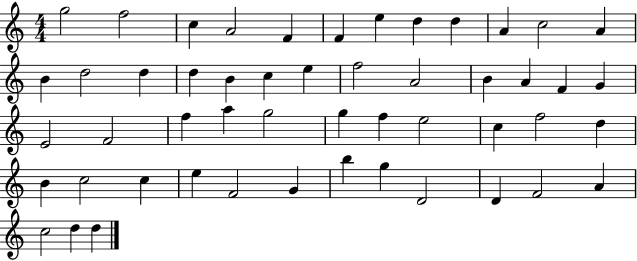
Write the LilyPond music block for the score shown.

{
  \clef treble
  \numericTimeSignature
  \time 4/4
  \key c \major
  g''2 f''2 | c''4 a'2 f'4 | f'4 e''4 d''4 d''4 | a'4 c''2 a'4 | \break b'4 d''2 d''4 | d''4 b'4 c''4 e''4 | f''2 a'2 | b'4 a'4 f'4 g'4 | \break e'2 f'2 | f''4 a''4 g''2 | g''4 f''4 e''2 | c''4 f''2 d''4 | \break b'4 c''2 c''4 | e''4 f'2 g'4 | b''4 g''4 d'2 | d'4 f'2 a'4 | \break c''2 d''4 d''4 | \bar "|."
}